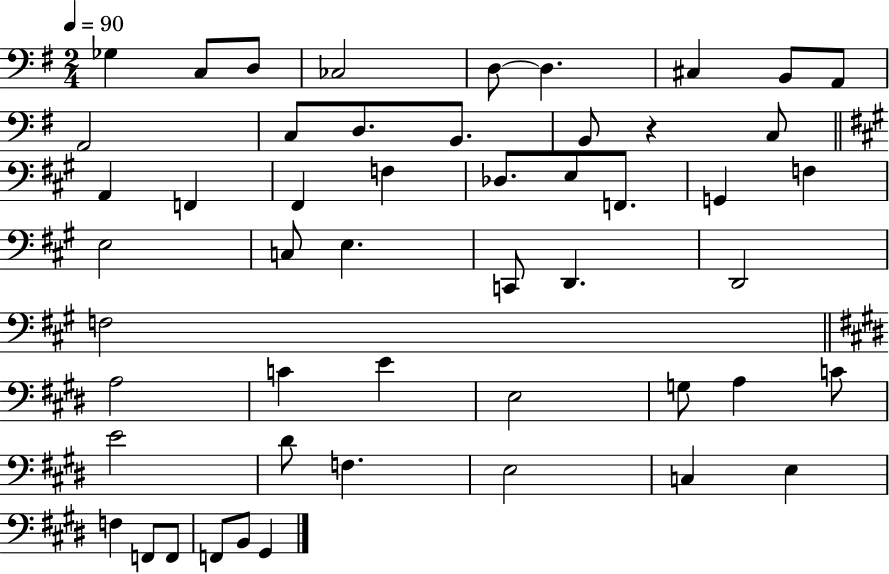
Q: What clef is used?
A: bass